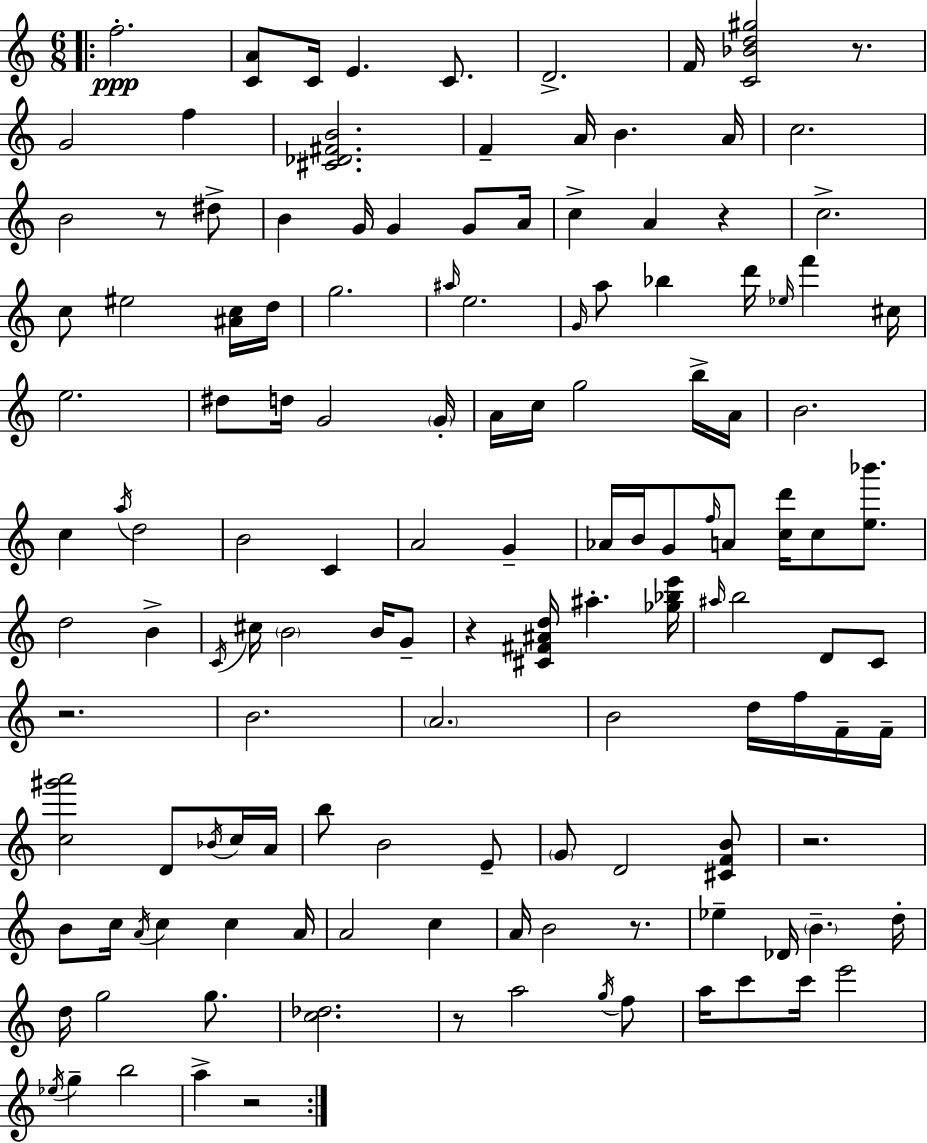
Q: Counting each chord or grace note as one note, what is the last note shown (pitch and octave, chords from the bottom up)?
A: A5